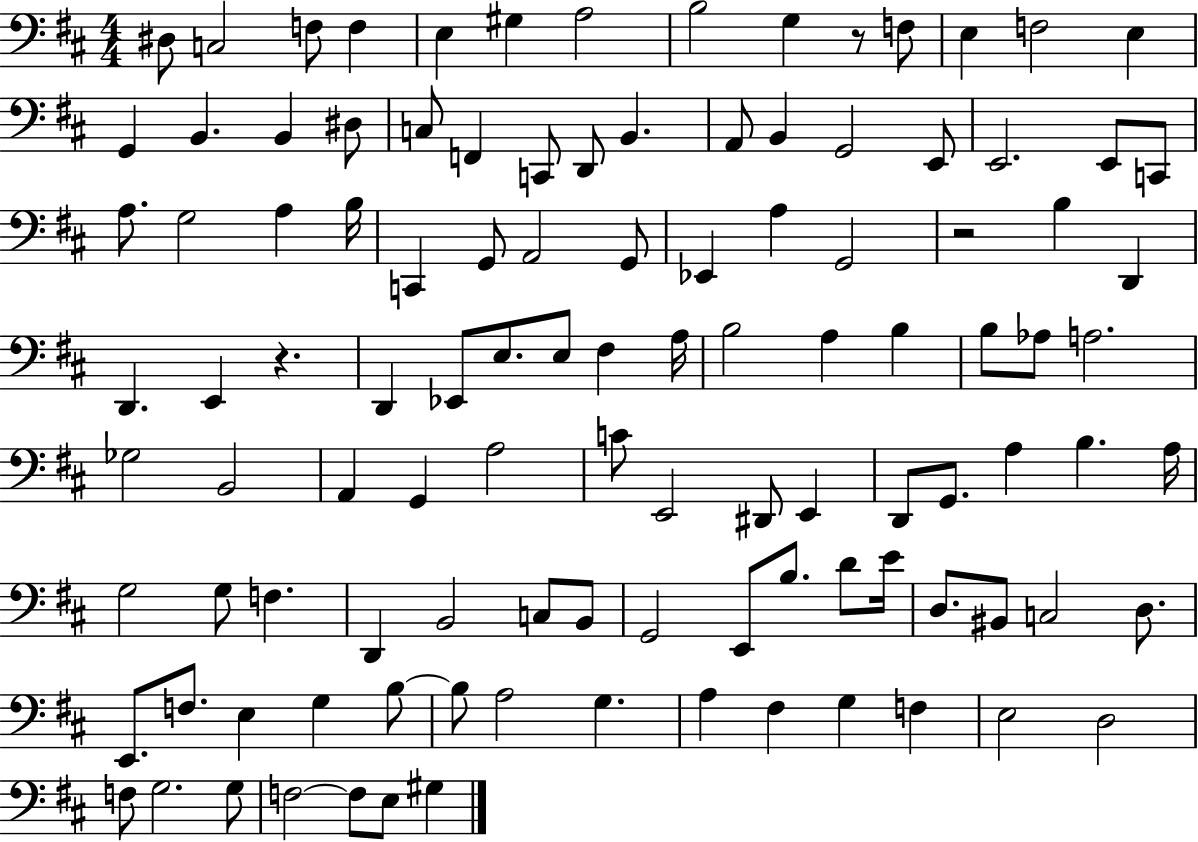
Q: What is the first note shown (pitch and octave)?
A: D#3